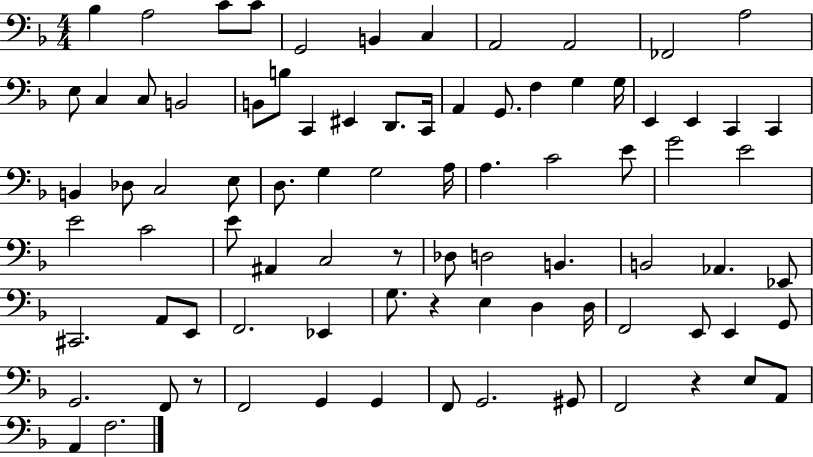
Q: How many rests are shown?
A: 4